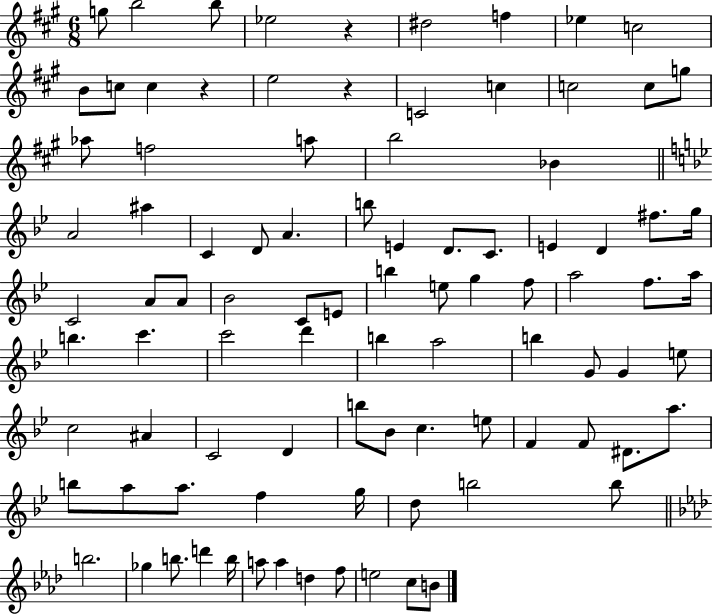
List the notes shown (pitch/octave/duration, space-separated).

G5/e B5/h B5/e Eb5/h R/q D#5/h F5/q Eb5/q C5/h B4/e C5/e C5/q R/q E5/h R/q C4/h C5/q C5/h C5/e G5/e Ab5/e F5/h A5/e B5/h Bb4/q A4/h A#5/q C4/q D4/e A4/q. B5/e E4/q D4/e. C4/e. E4/q D4/q F#5/e. G5/s C4/h A4/e A4/e Bb4/h C4/e E4/e B5/q E5/e G5/q F5/e A5/h F5/e. A5/s B5/q. C6/q. C6/h D6/q B5/q A5/h B5/q G4/e G4/q E5/e C5/h A#4/q C4/h D4/q B5/e Bb4/e C5/q. E5/e F4/q F4/e D#4/e. A5/e. B5/e A5/e A5/e. F5/q G5/s D5/e B5/h B5/e B5/h. Gb5/q B5/e. D6/q B5/s A5/e A5/q D5/q F5/e E5/h C5/e B4/e